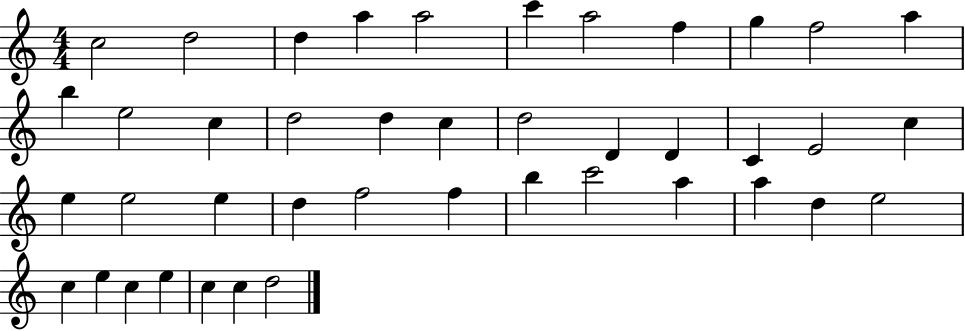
C5/h D5/h D5/q A5/q A5/h C6/q A5/h F5/q G5/q F5/h A5/q B5/q E5/h C5/q D5/h D5/q C5/q D5/h D4/q D4/q C4/q E4/h C5/q E5/q E5/h E5/q D5/q F5/h F5/q B5/q C6/h A5/q A5/q D5/q E5/h C5/q E5/q C5/q E5/q C5/q C5/q D5/h